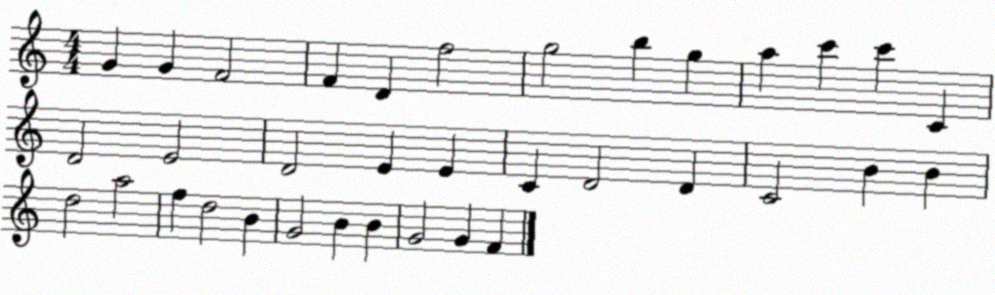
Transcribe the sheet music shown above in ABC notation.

X:1
T:
M:4/4
L:1/8
K:C
G2 G2 F4 | F2 D2 f4 | g4 b2 g2 | a2 c'2 c'2 C2 |
D4 E4 | D4 E2 E2 | C2 D4 D2 | C4 B2 B2 |
d4 a4 | f2 d4 B2 | G4 B2 B2 | G4 G2 F2 |]